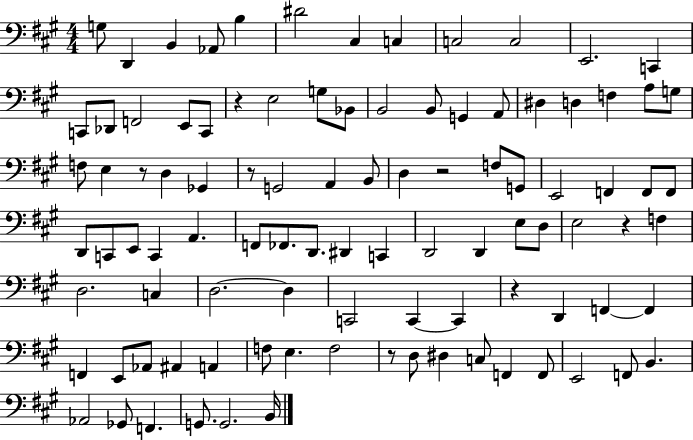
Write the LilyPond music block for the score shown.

{
  \clef bass
  \numericTimeSignature
  \time 4/4
  \key a \major
  g8 d,4 b,4 aes,8 b4 | dis'2 cis4 c4 | c2 c2 | e,2. c,4 | \break c,8 des,8 f,2 e,8 c,8 | r4 e2 g8 bes,8 | b,2 b,8 g,4 a,8 | dis4 d4 f4 a8 g8 | \break f8 e4 r8 d4 ges,4 | r8 g,2 a,4 b,8 | d4 r2 f8 g,8 | e,2 f,4 f,8 f,8 | \break d,8 c,8 e,8 c,4 a,4. | f,8 fes,8. d,8. dis,4 c,4 | d,2 d,4 e8 d8 | e2 r4 f4 | \break d2. c4 | d2.~ d4 | c,2 c,4~ c,4 | r4 d,4 f,4~ f,4 | \break f,4 e,8 aes,8 ais,4 a,4 | f8 e4. f2 | r8 d8 dis4 c8 f,4 f,8 | e,2 f,8 b,4. | \break aes,2 ges,8 f,4. | g,8. g,2. b,16 | \bar "|."
}